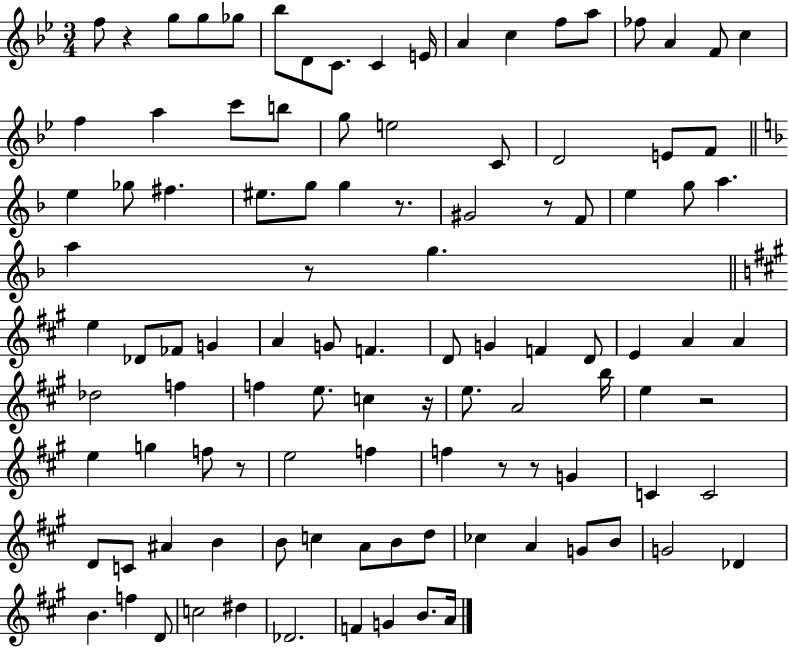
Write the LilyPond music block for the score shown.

{
  \clef treble
  \numericTimeSignature
  \time 3/4
  \key bes \major
  f''8 r4 g''8 g''8 ges''8 | bes''8 d'8 c'8. c'4 e'16 | a'4 c''4 f''8 a''8 | fes''8 a'4 f'8 c''4 | \break f''4 a''4 c'''8 b''8 | g''8 e''2 c'8 | d'2 e'8 f'8 | \bar "||" \break \key d \minor e''4 ges''8 fis''4. | eis''8. g''8 g''4 r8. | gis'2 r8 f'8 | e''4 g''8 a''4. | \break a''4 r8 g''4. | \bar "||" \break \key a \major e''4 des'8 fes'8 g'4 | a'4 g'8 f'4. | d'8 g'4 f'4 d'8 | e'4 a'4 a'4 | \break des''2 f''4 | f''4 e''8. c''4 r16 | e''8. a'2 b''16 | e''4 r2 | \break e''4 g''4 f''8 r8 | e''2 f''4 | f''4 r8 r8 g'4 | c'4 c'2 | \break d'8 c'8 ais'4 b'4 | b'8 c''4 a'8 b'8 d''8 | ces''4 a'4 g'8 b'8 | g'2 des'4 | \break b'4. f''4 d'8 | c''2 dis''4 | des'2. | f'4 g'4 b'8. a'16 | \break \bar "|."
}